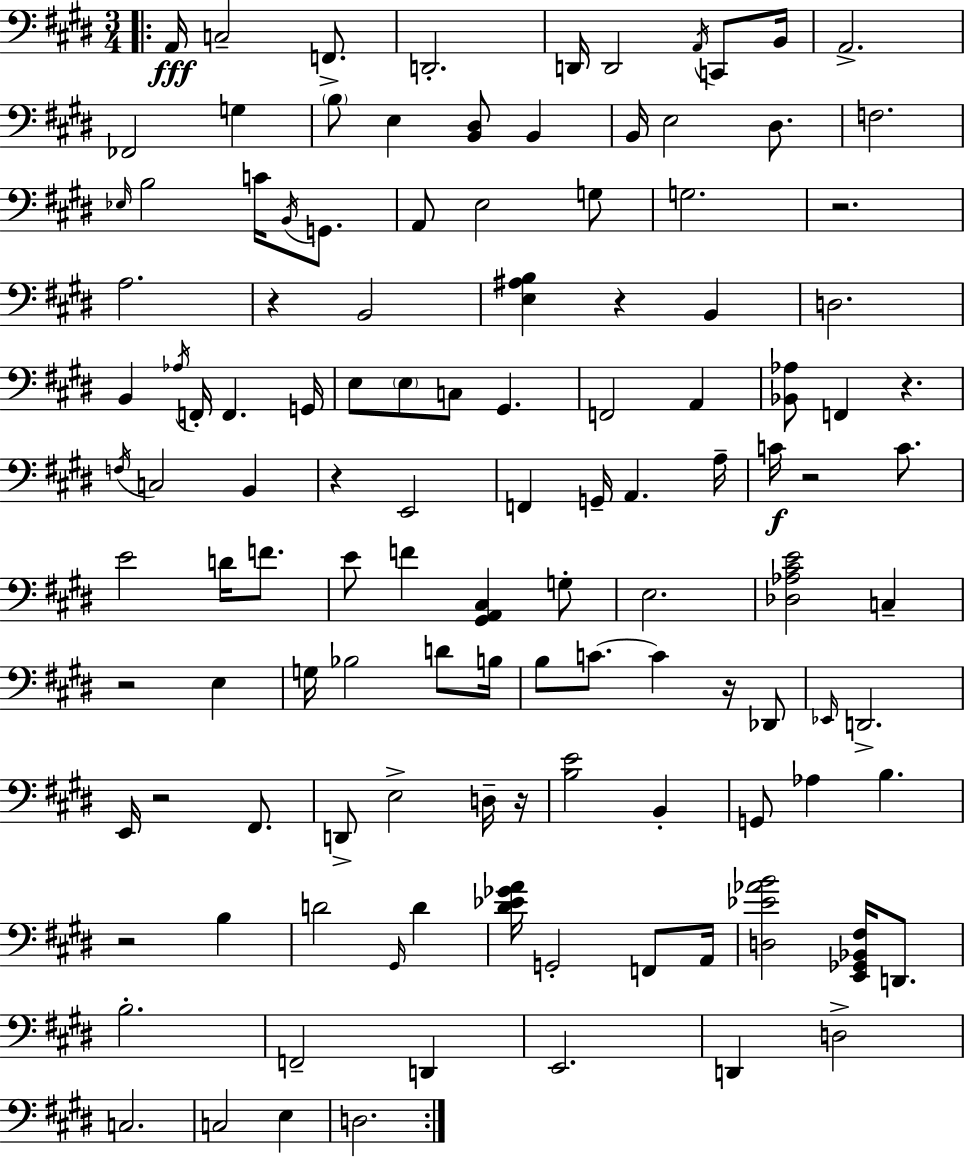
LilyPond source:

{
  \clef bass
  \numericTimeSignature
  \time 3/4
  \key e \major
  \repeat volta 2 { \bar ".|:" a,16\fff c2-- f,8.-> | d,2.-. | d,16 d,2 \acciaccatura { a,16 } c,8 b,16 | a,2.-> | \break fes,2 g4 | \parenthesize b8 e4 <b, dis>8 b,4 | b,16 e2 dis8. | f2. | \break \grace { ees16 } b2 c'16 \acciaccatura { b,16 } g,8. | a,8 e2 g8 | g2. | r2. | \break a2. | r4 b,2 | <e ais b>4 r4 b,4 | d2. | \break b,4 \acciaccatura { aes16 } f,16-. f,4. g,16 | e8 \parenthesize e8 c8 gis,4. | f,2 a,4 | <bes, aes>8 f,4 r4. | \break \acciaccatura { f16 } c2 b,4 | r4 e,2 | f,4 g,16-- a,4. a16-- | c'16\f r2 c'8. | \break e'2 d'16 f'8. | e'8 f'4 <gis, a, cis>4 g8-. | e2. | <des aes cis' e'>2 c4-- | \break r2 e4 | g16 bes2 d'8 b16 | b8 c'8.~ c'4 r16 des,8 | \grace { ees,16 } d,2.-> | \break e,16 r2 fis,8. | d,8-> e2-> d16-- r16 | <b e'>2 b,4-. | g,8 aes4 b4. | \break r2 b4 | d'2 \grace { gis,16 } d'4 | <dis' ees' ges' a'>16 g,2-. f,8 a,16 | <d ees' aes' b'>2 <e, ges, bes, fis>16 d,8. | \break b2.-. | f,2-- d,4 | e,2. | d,4 d2-> | \break c2. | c2 e4 | d2. | }
}